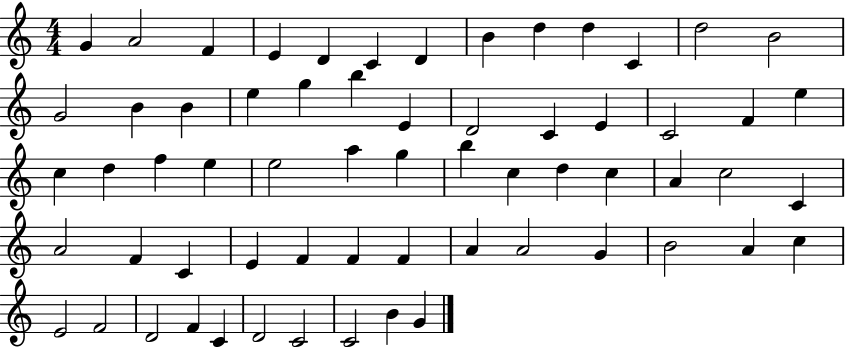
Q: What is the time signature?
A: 4/4